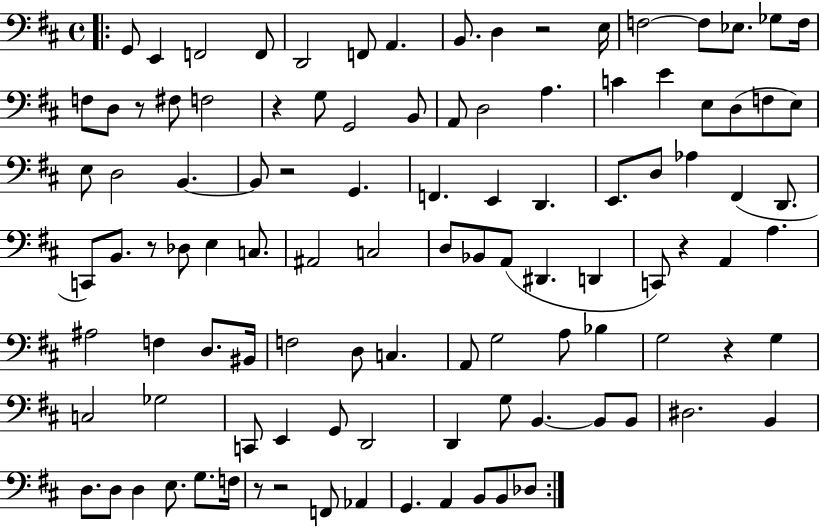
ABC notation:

X:1
T:
M:C
L:1/8
K:D clef=bass
|: G,, E,,2 =F,,4 =F,, | D,,4 =F,, A,,3 | B,,3/2 D,2 z4 E,/2 | =F,4- =F, _E,3/2 _G, =F,/2 |
=F, D, z ^F, =F,4 | z2 G, G,,4 B,, | A,, D,4 A,3 | =C2 E2 E, (D, =F, E,) |
E, D,4 B,,3- | B,, z4 G,,3 | =F,,3 E,,2 D,,3 | E,,3/2 D, _A,2 (F,,2 D,,3/2 |
=C,,) B,,3/2 z _D, E,2 =C,3/2 | ^A,,4 =C,4 | D, _B,, (A,, ^D,,3 =D,,2 | =C,,) z2 A,,2 A,3 |
^A,4 =F,2 D,3/2 ^B,,/2 | =F,4 D, =C,3 | A,, G,4 A, _B,2 | G,4 z2 G,2 |
=C,4 _G,4 | =C,, E,,2 G,, D,,4 | D,,2 G, B,,3- B,, B,, | ^D,6 B,,2 |
D,3/2 D, D,2 E,3/2 G,3/2 =F,/2 | z z4 =F,, _A,,2 | G,,3 A,,2 B,, B,, _D, :|